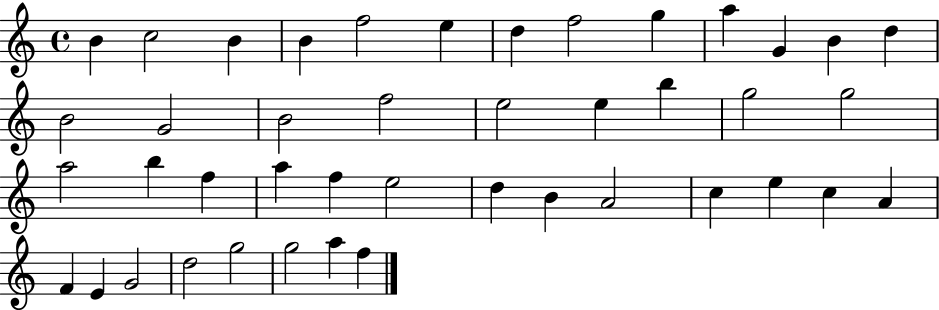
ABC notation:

X:1
T:
M:C
L:1/8
K:C
B2 c4 B2 | B2 f4 e2 | d2 f4 g2 | a2 G2 B2 d2 |
B4 G4 | B4 f4 | e4 e2 b2 | g4 g4 |
a4 b2 f2 | a2 f2 e4 | d2 B2 A4 | c2 e2 c2 A2 |
F2 E2 G4 | d4 g4 | g4 a2 f2 |]